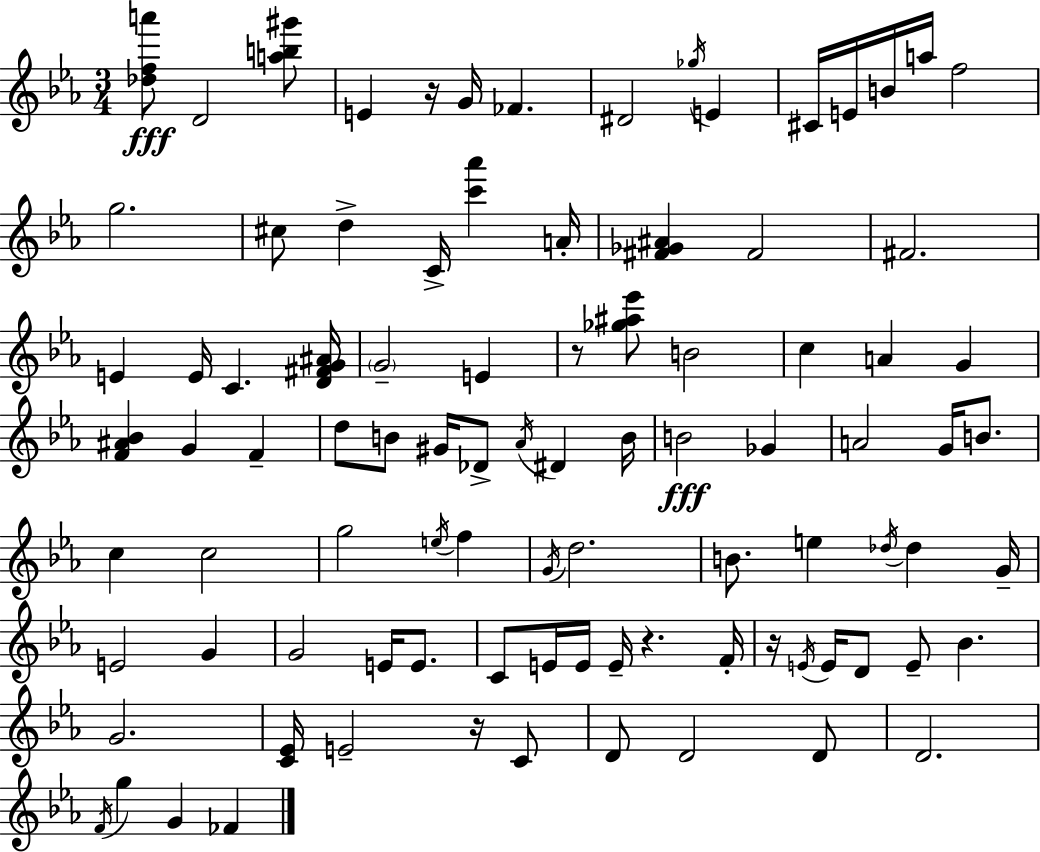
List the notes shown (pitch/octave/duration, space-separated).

[Db5,F5,A6]/e D4/h [A5,B5,G#6]/e E4/q R/s G4/s Fb4/q. D#4/h {Gb5/s} E4/q C#4/s E4/s B4/s A5/s F5/h G5/h. C#5/e D5/q C4/s [C6,Ab6]/q A4/s [F#4,Gb4,A#4]/q F#4/h F#4/h. E4/q E4/s C4/q. [D4,F#4,G4,A#4]/s G4/h E4/q R/e [Gb5,A#5,Eb6]/e B4/h C5/q A4/q G4/q [F4,A#4,Bb4]/q G4/q F4/q D5/e B4/e G#4/s Db4/e {Ab4/s} D#4/q B4/s B4/h Gb4/q A4/h G4/s B4/e. C5/q C5/h G5/h {E5/s} F5/q {G4/s} D5/h. B4/e. E5/q {Db5/s} Db5/q G4/s E4/h G4/q G4/h E4/s E4/e. C4/e E4/s E4/s E4/s R/q. F4/s R/s {E4/s} E4/s D4/e E4/e Bb4/q. G4/h. [C4,Eb4]/s E4/h R/s C4/e D4/e D4/h D4/e D4/h. {F4/s} G5/q G4/q Fb4/q